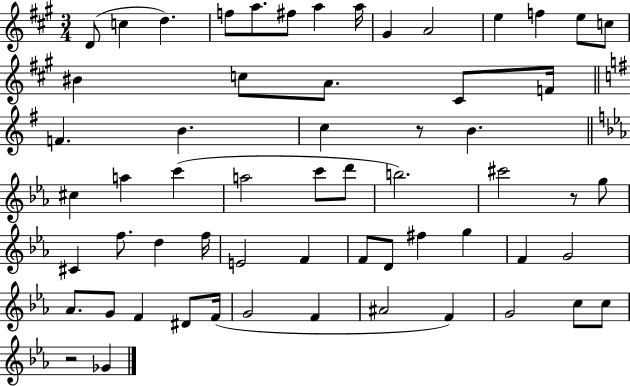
D4/e C5/q D5/q. F5/e A5/e. F#5/e A5/q A5/s G#4/q A4/h E5/q F5/q E5/e C5/e B#4/q C5/e A4/e. C#4/e F4/s F4/q. B4/q. C5/q R/e B4/q. C#5/q A5/q C6/q A5/h C6/e D6/e B5/h. C#6/h R/e G5/e C#4/q F5/e. D5/q F5/s E4/h F4/q F4/e D4/e F#5/q G5/q F4/q G4/h Ab4/e. G4/e F4/q D#4/e F4/s G4/h F4/q A#4/h F4/q G4/h C5/e C5/e R/h Gb4/q